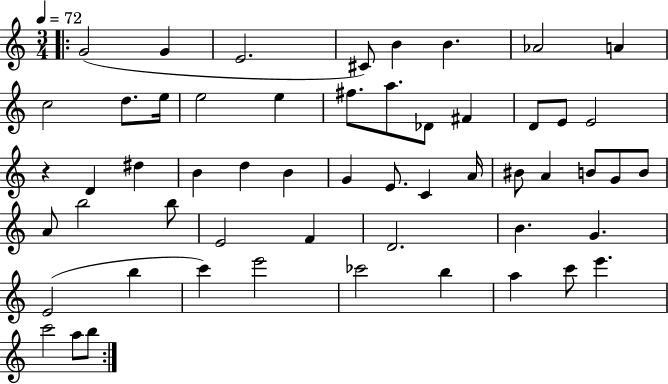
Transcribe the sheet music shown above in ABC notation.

X:1
T:
M:3/4
L:1/8
Q:1/4=72
K:C
|: (G4 G2 | E6 | ^C) B2 B3 | _A4 =A2 |
c4 d3/2 e/2 | e4 e2 | ^f3/2 a3/2 _D ^F2 | D E E4 |
z2 D2 ^d2 | B2 d2 B2 | G2 E3/2 C2 A/2 | ^B A2 =B G =B |
A b4 b | E4 F2 | D6 | B3 G3 |
(E4 b2 | c'2) e'4 | _c'4 b2 | a2 c' e'3 |
c'4 a b :|